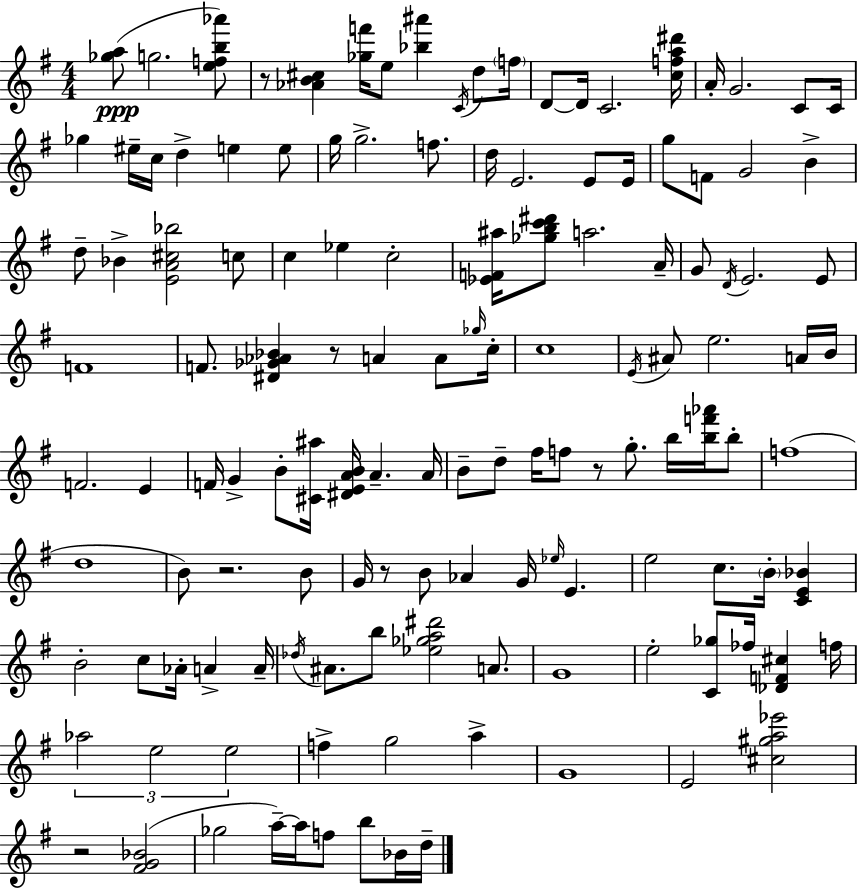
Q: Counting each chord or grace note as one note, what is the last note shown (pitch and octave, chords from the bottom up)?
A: D5